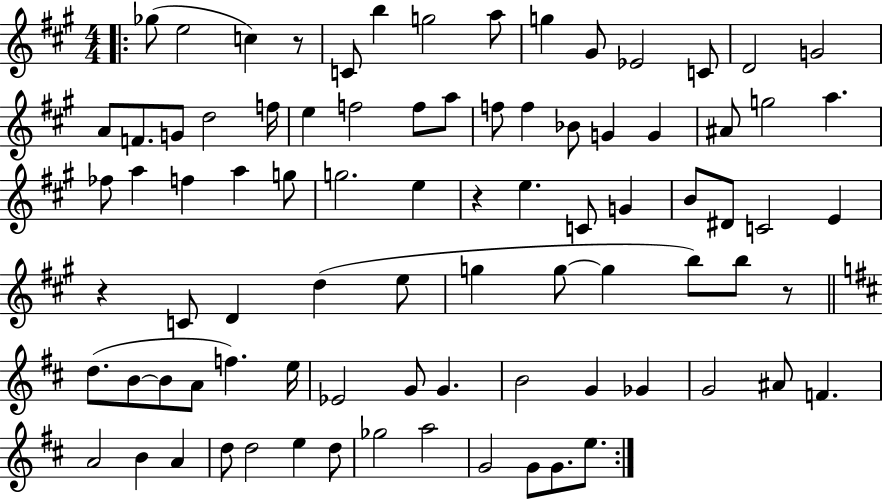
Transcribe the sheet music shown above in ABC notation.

X:1
T:
M:4/4
L:1/8
K:A
|: (_g e4 =c2) z | =C b2 =g4 a | =g2 ^G _E4 =C | D4 =G4 |
A =F3/2 =G d4 =f/2 | e2 =f4 =f a | =f =f2 _B =G2 =G2 | ^A =g4 =a3 |
_f a2 =f2 a2 =g | =g6 e2 | z2 e3 =C =G2 | B ^D =C4 E2 |
z2 =C D2 (d2 e | =g2 =g- =g2 b) b z ||
K:D
(d3/2 B- B A =f3) e/2 | _E4 G G3 | B4 G2 _G2 | G4 ^A =F3 |
A4 B2 A2 | d d4 e2 d | _g4 a4 | G4 G G3/2 e3/2 :|